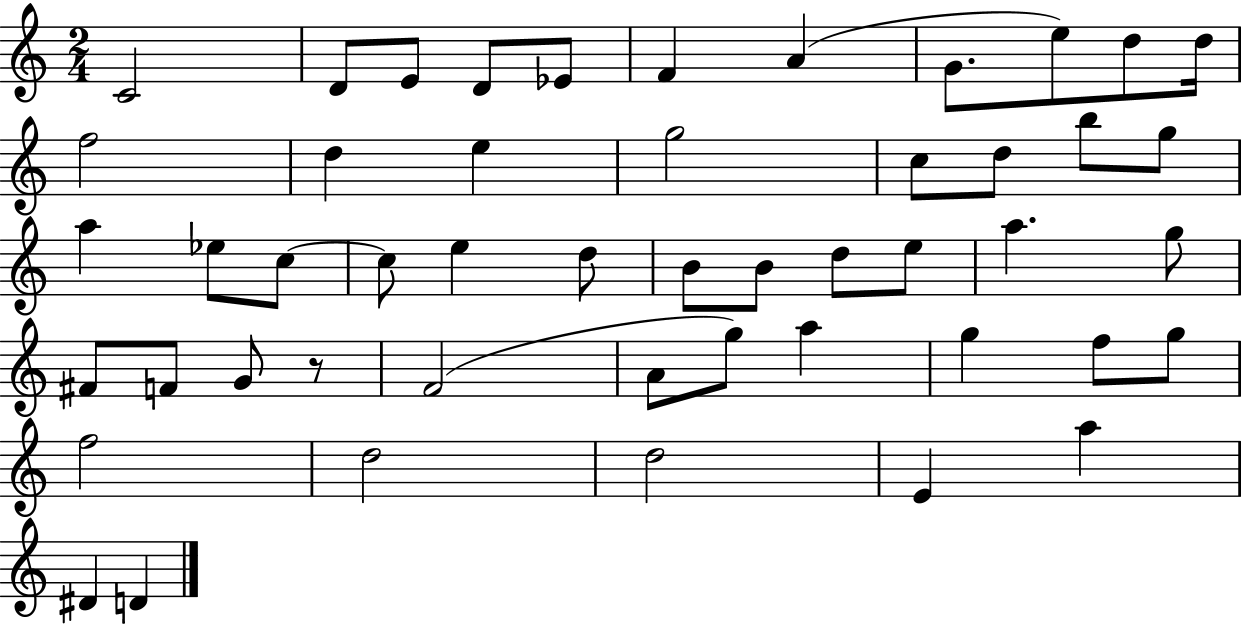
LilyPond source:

{
  \clef treble
  \numericTimeSignature
  \time 2/4
  \key c \major
  c'2 | d'8 e'8 d'8 ees'8 | f'4 a'4( | g'8. e''8) d''8 d''16 | \break f''2 | d''4 e''4 | g''2 | c''8 d''8 b''8 g''8 | \break a''4 ees''8 c''8~ | c''8 e''4 d''8 | b'8 b'8 d''8 e''8 | a''4. g''8 | \break fis'8 f'8 g'8 r8 | f'2( | a'8 g''8) a''4 | g''4 f''8 g''8 | \break f''2 | d''2 | d''2 | e'4 a''4 | \break dis'4 d'4 | \bar "|."
}